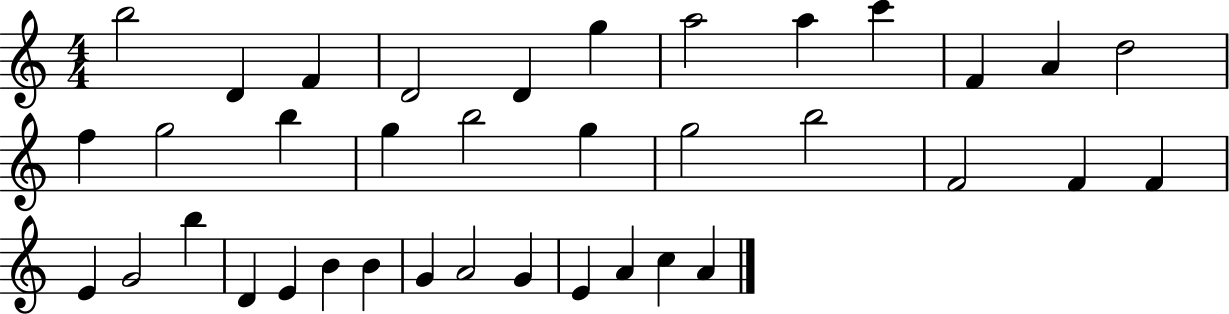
{
  \clef treble
  \numericTimeSignature
  \time 4/4
  \key c \major
  b''2 d'4 f'4 | d'2 d'4 g''4 | a''2 a''4 c'''4 | f'4 a'4 d''2 | \break f''4 g''2 b''4 | g''4 b''2 g''4 | g''2 b''2 | f'2 f'4 f'4 | \break e'4 g'2 b''4 | d'4 e'4 b'4 b'4 | g'4 a'2 g'4 | e'4 a'4 c''4 a'4 | \break \bar "|."
}